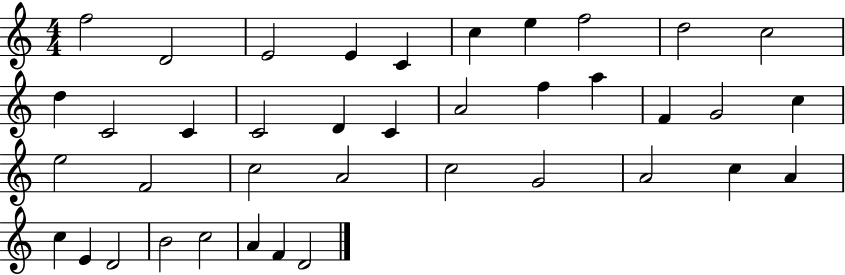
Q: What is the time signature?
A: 4/4